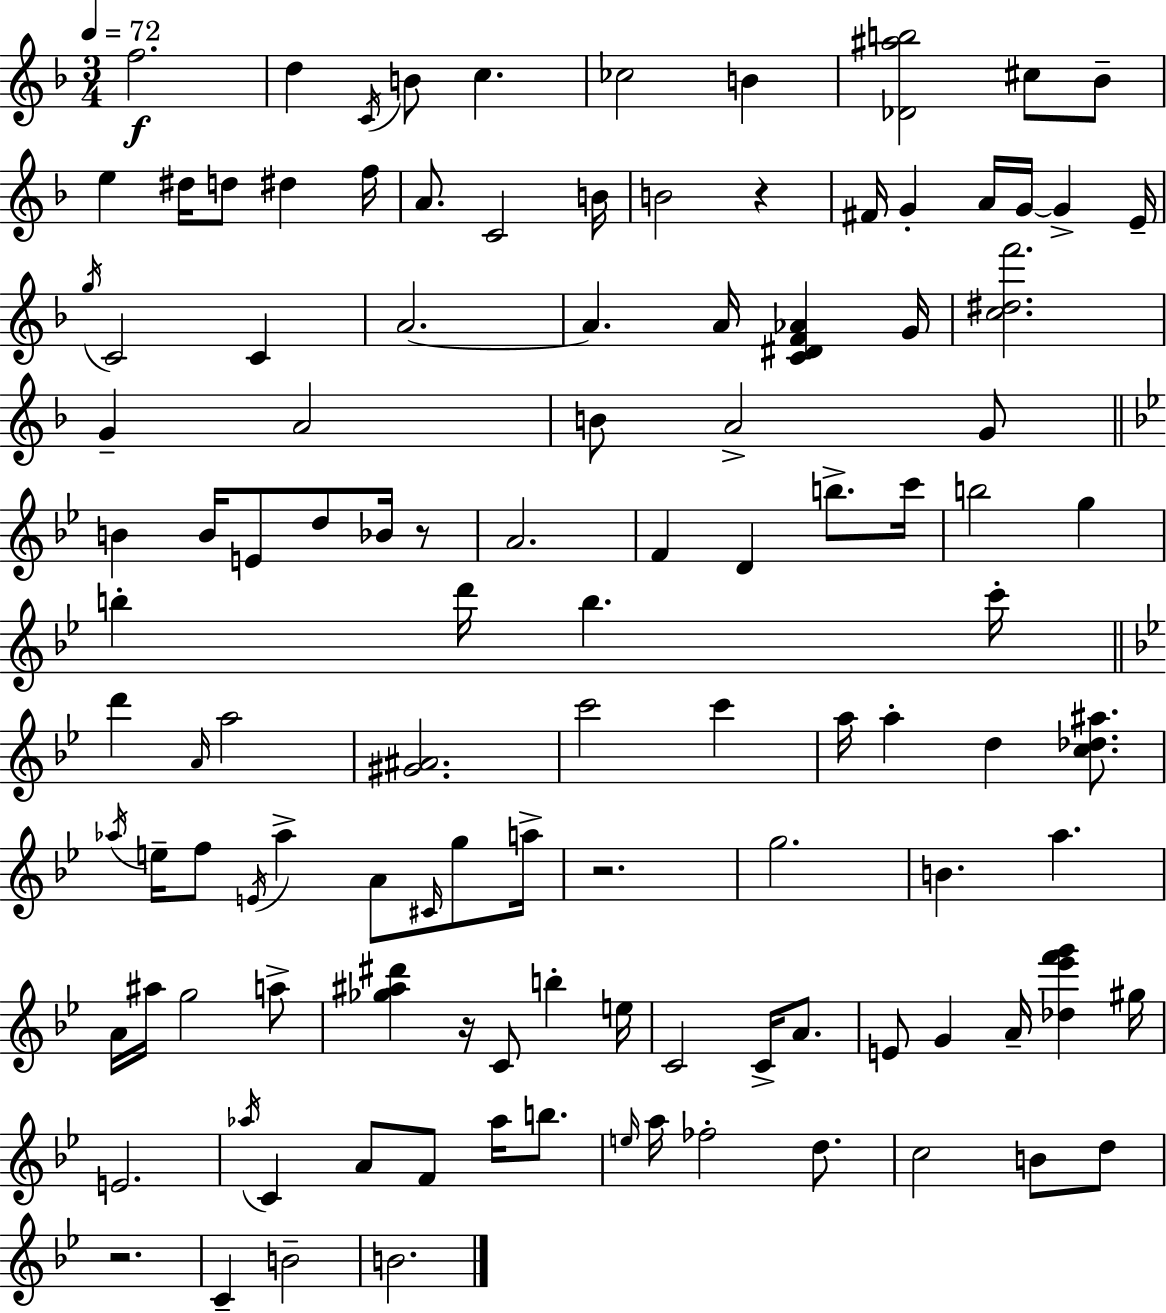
X:1
T:
M:3/4
L:1/8
Q:1/4=72
K:Dm
!f!f6 | d2 {/C/2} =B c3 | _c4 =B2 | [_D^a=b]4 ^c !tenuto!_B |
e2 ^d/2 =d ^d2 f/2 | A3/2 C4 =B/2 | =B4 z2 | ^F/2 .G2 A/2 G/2- !accent!G2 !tenuto!E/2 |
{/g/2} C4 C2 | A6- | A3 A/2 [C^DF_A]2 G/2 | [c^df']6 |
!tenuto!G2 A4 | =B !accent!A4 G ||
K:Gm
=B2 =B/2 =E d _B/2 z | A6 | F2 D2 !accent!=b3/2 c'/2 | =b4 g2 |
.=b2 d'/2 =b3 .c'/2 ||
K:Bb
d'2 {A/2} a4 | [^G^A]6 | c'4 c'2 | a/2 .a2 d2 [c_d^a]3/2 |
{/_a/2} !tenuto!=e/2 f {/=E/2} !accent!_a2 =A {^C/2} g !accent!=a/2 | z6 | g6 | =B3 a3 |
A/2 ^a/2 g4 !accent!=a | [_g^a^d']2 z/2 C .=b2 =e/2 | C4 !accent!C/2 A3/2 | =E G2 !tenuto!A/2 [_d_e'f'g']2 ^g/2 |
=E6 | {/_a/2} C2 =A F _a/2 =b3/2 | {=e/2} a/2 ._f4 d3/2 | c4 =B d |
z6 | !tenuto!C2 !tenuto!=B4 | =B6 |]